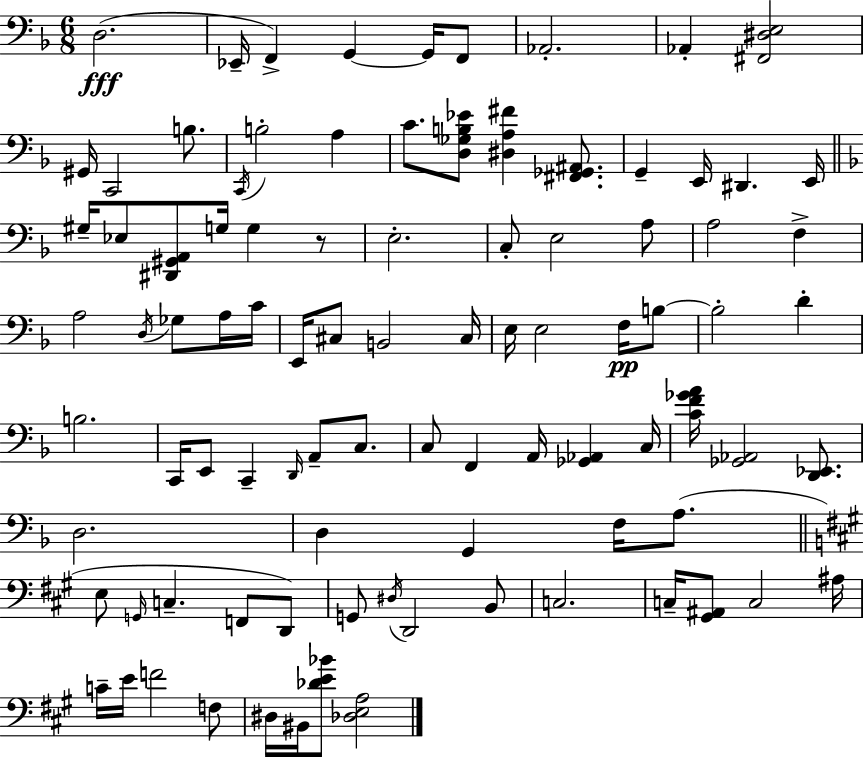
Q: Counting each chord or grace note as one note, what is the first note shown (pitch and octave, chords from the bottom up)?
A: D3